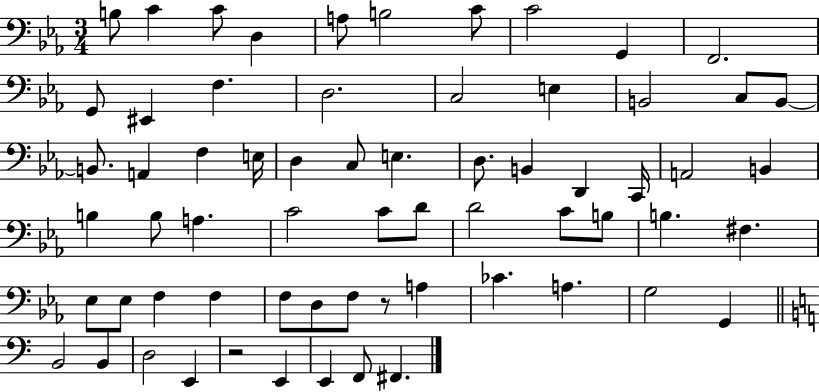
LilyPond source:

{
  \clef bass
  \numericTimeSignature
  \time 3/4
  \key ees \major
  b8 c'4 c'8 d4 | a8 b2 c'8 | c'2 g,4 | f,2. | \break g,8 eis,4 f4. | d2. | c2 e4 | b,2 c8 b,8~ | \break b,8. a,4 f4 e16 | d4 c8 e4. | d8. b,4 d,4 c,16 | a,2 b,4 | \break b4 b8 a4. | c'2 c'8 d'8 | d'2 c'8 b8 | b4. fis4. | \break ees8 ees8 f4 f4 | f8 d8 f8 r8 a4 | ces'4. a4. | g2 g,4 | \break \bar "||" \break \key c \major b,2 b,4 | d2 e,4 | r2 e,4 | e,4 f,8 fis,4. | \break \bar "|."
}